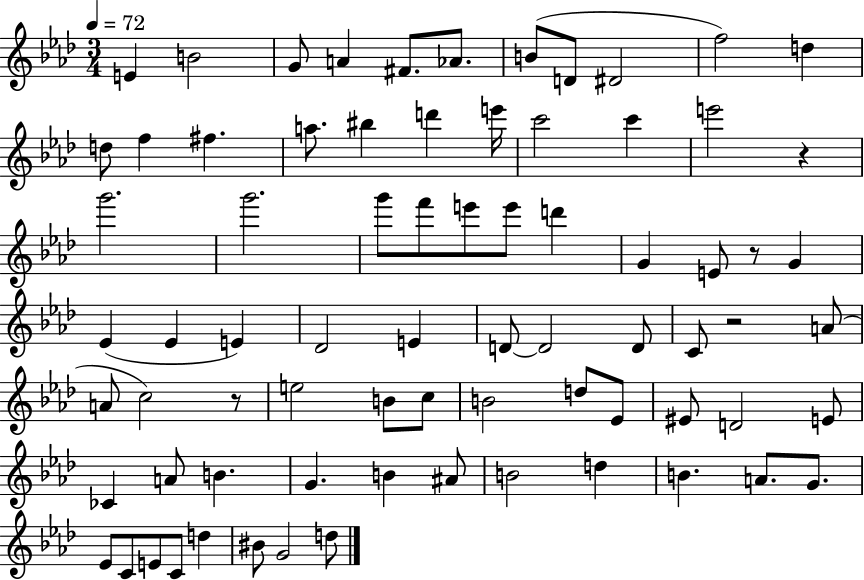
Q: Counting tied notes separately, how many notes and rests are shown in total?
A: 75